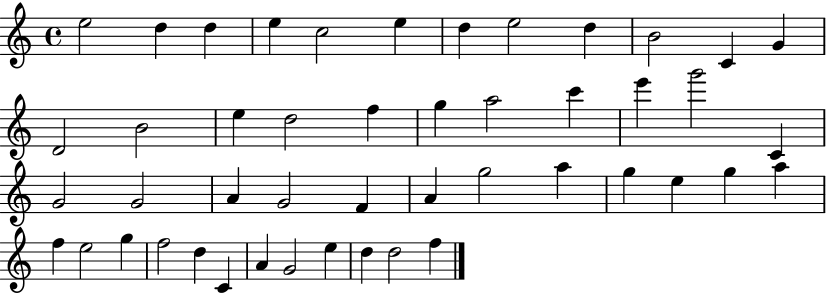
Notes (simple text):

E5/h D5/q D5/q E5/q C5/h E5/q D5/q E5/h D5/q B4/h C4/q G4/q D4/h B4/h E5/q D5/h F5/q G5/q A5/h C6/q E6/q G6/h C4/q G4/h G4/h A4/q G4/h F4/q A4/q G5/h A5/q G5/q E5/q G5/q A5/q F5/q E5/h G5/q F5/h D5/q C4/q A4/q G4/h E5/q D5/q D5/h F5/q